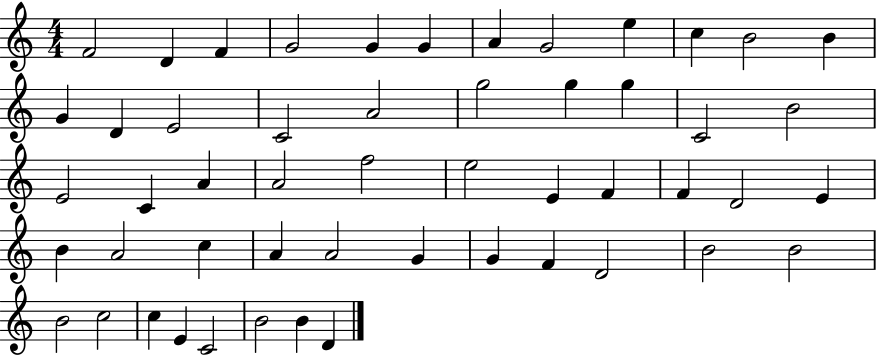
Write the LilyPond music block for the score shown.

{
  \clef treble
  \numericTimeSignature
  \time 4/4
  \key c \major
  f'2 d'4 f'4 | g'2 g'4 g'4 | a'4 g'2 e''4 | c''4 b'2 b'4 | \break g'4 d'4 e'2 | c'2 a'2 | g''2 g''4 g''4 | c'2 b'2 | \break e'2 c'4 a'4 | a'2 f''2 | e''2 e'4 f'4 | f'4 d'2 e'4 | \break b'4 a'2 c''4 | a'4 a'2 g'4 | g'4 f'4 d'2 | b'2 b'2 | \break b'2 c''2 | c''4 e'4 c'2 | b'2 b'4 d'4 | \bar "|."
}